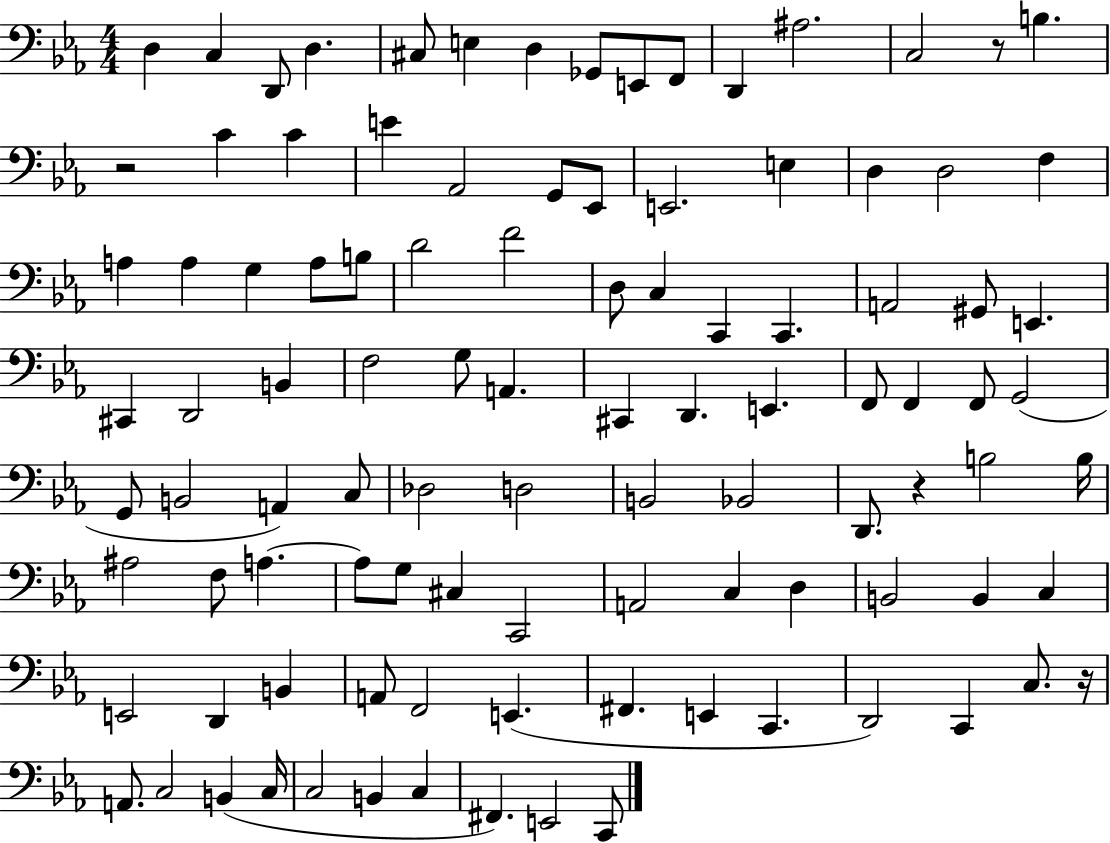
X:1
T:
M:4/4
L:1/8
K:Eb clef=bass
D,2 C,2 D,, D,3 | ^C, =E,2 D,2 _G,, =E,, F,, | D,,2 ^A,6 | C,4 z =B,3 |
z4 C2 C2 | =E2 A,,4 G,, _E,, | =E,,6 =E,2 | D,2 D,4 F,2 |
=A,2 =A,2 G,2 =A, =B, | D4 F4 | D, C,2 C,,2 C,,3 | =A,,4 ^G,, =E,,3 |
^C,,2 D,,4 =B,,2 | F,4 G, =A,,3 | ^C,,2 D,,3 =E,,3 | F,, F,,2 F,, (G,,4 |
G,, =B,,4 =A,,2) C, | _D,4 =D,4 | =B,,4 _B,,4 | D,,3/2 z2 =B,4 =B,/2 |
^A,4 F, =A,3- | =A, G, ^C,2 =C,,4 | =A,,4 C,2 D,2 | =B,,4 =B,,2 C,2 |
=E,,4 D,,2 =B,,2 | =A,, F,,4 (=E,,3 | ^F,,3 =E,,2 C,,3 | D,,4) C,,2 C,3/2 z/2 |
=A,,3/2 C,4 (=B,,2 C,/2 | C,4 =B,,2 C,2 | ^F,,3) =E,,4 C,, |]